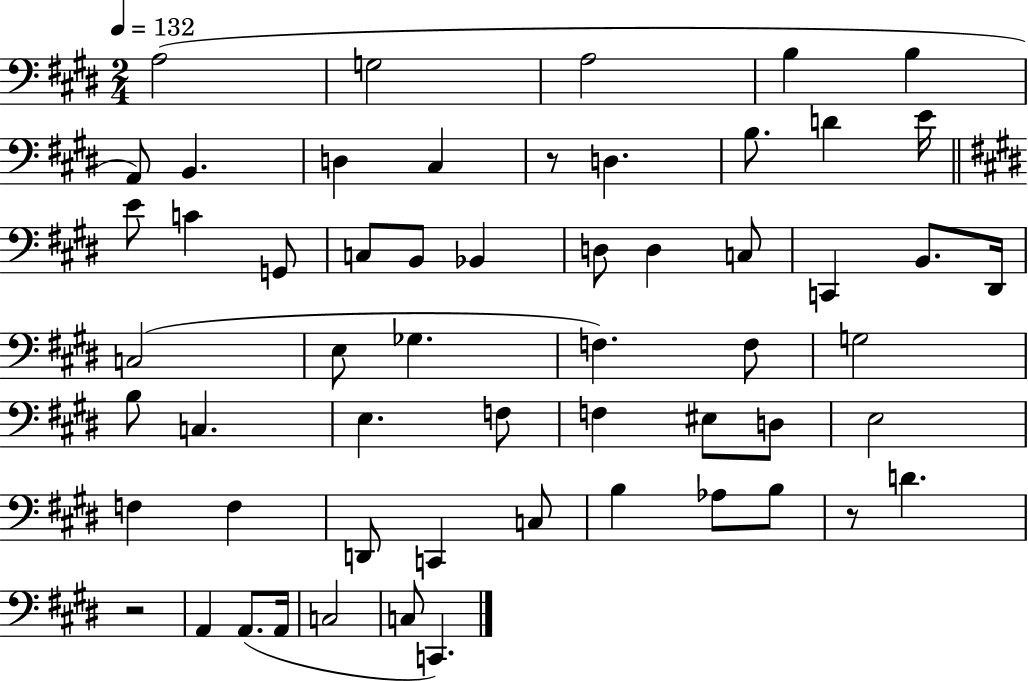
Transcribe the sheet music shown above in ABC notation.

X:1
T:
M:2/4
L:1/8
Q:1/4=132
K:E clef=bass
(A,4 | =G,4 | A,4 | B,2 B,2 |
A,,) B,,3 | =D,2 C,2 | z =D,3 | B,3/2 =D2 E/2 ||
K:E clef=bass
E =C2 =G,, | =C, B,, _B,,2 | =D, =D,2 =C, | =C,,2 B,,3/2 D,,/2 |
(=C,4 | E, _G,3 | =F,3) =F, | =G,4 |
B, =C,3 | E,3 =F, | =F,2 ^E, =D, | E,4 |
=F,2 =F,2 | =D,, =C,,2 =C, | B,2 _A, B, | z =D3 |
z4 | A,,2 (A,,3/2 A,,/2 | =C,4 | =C, =C,,3) |]